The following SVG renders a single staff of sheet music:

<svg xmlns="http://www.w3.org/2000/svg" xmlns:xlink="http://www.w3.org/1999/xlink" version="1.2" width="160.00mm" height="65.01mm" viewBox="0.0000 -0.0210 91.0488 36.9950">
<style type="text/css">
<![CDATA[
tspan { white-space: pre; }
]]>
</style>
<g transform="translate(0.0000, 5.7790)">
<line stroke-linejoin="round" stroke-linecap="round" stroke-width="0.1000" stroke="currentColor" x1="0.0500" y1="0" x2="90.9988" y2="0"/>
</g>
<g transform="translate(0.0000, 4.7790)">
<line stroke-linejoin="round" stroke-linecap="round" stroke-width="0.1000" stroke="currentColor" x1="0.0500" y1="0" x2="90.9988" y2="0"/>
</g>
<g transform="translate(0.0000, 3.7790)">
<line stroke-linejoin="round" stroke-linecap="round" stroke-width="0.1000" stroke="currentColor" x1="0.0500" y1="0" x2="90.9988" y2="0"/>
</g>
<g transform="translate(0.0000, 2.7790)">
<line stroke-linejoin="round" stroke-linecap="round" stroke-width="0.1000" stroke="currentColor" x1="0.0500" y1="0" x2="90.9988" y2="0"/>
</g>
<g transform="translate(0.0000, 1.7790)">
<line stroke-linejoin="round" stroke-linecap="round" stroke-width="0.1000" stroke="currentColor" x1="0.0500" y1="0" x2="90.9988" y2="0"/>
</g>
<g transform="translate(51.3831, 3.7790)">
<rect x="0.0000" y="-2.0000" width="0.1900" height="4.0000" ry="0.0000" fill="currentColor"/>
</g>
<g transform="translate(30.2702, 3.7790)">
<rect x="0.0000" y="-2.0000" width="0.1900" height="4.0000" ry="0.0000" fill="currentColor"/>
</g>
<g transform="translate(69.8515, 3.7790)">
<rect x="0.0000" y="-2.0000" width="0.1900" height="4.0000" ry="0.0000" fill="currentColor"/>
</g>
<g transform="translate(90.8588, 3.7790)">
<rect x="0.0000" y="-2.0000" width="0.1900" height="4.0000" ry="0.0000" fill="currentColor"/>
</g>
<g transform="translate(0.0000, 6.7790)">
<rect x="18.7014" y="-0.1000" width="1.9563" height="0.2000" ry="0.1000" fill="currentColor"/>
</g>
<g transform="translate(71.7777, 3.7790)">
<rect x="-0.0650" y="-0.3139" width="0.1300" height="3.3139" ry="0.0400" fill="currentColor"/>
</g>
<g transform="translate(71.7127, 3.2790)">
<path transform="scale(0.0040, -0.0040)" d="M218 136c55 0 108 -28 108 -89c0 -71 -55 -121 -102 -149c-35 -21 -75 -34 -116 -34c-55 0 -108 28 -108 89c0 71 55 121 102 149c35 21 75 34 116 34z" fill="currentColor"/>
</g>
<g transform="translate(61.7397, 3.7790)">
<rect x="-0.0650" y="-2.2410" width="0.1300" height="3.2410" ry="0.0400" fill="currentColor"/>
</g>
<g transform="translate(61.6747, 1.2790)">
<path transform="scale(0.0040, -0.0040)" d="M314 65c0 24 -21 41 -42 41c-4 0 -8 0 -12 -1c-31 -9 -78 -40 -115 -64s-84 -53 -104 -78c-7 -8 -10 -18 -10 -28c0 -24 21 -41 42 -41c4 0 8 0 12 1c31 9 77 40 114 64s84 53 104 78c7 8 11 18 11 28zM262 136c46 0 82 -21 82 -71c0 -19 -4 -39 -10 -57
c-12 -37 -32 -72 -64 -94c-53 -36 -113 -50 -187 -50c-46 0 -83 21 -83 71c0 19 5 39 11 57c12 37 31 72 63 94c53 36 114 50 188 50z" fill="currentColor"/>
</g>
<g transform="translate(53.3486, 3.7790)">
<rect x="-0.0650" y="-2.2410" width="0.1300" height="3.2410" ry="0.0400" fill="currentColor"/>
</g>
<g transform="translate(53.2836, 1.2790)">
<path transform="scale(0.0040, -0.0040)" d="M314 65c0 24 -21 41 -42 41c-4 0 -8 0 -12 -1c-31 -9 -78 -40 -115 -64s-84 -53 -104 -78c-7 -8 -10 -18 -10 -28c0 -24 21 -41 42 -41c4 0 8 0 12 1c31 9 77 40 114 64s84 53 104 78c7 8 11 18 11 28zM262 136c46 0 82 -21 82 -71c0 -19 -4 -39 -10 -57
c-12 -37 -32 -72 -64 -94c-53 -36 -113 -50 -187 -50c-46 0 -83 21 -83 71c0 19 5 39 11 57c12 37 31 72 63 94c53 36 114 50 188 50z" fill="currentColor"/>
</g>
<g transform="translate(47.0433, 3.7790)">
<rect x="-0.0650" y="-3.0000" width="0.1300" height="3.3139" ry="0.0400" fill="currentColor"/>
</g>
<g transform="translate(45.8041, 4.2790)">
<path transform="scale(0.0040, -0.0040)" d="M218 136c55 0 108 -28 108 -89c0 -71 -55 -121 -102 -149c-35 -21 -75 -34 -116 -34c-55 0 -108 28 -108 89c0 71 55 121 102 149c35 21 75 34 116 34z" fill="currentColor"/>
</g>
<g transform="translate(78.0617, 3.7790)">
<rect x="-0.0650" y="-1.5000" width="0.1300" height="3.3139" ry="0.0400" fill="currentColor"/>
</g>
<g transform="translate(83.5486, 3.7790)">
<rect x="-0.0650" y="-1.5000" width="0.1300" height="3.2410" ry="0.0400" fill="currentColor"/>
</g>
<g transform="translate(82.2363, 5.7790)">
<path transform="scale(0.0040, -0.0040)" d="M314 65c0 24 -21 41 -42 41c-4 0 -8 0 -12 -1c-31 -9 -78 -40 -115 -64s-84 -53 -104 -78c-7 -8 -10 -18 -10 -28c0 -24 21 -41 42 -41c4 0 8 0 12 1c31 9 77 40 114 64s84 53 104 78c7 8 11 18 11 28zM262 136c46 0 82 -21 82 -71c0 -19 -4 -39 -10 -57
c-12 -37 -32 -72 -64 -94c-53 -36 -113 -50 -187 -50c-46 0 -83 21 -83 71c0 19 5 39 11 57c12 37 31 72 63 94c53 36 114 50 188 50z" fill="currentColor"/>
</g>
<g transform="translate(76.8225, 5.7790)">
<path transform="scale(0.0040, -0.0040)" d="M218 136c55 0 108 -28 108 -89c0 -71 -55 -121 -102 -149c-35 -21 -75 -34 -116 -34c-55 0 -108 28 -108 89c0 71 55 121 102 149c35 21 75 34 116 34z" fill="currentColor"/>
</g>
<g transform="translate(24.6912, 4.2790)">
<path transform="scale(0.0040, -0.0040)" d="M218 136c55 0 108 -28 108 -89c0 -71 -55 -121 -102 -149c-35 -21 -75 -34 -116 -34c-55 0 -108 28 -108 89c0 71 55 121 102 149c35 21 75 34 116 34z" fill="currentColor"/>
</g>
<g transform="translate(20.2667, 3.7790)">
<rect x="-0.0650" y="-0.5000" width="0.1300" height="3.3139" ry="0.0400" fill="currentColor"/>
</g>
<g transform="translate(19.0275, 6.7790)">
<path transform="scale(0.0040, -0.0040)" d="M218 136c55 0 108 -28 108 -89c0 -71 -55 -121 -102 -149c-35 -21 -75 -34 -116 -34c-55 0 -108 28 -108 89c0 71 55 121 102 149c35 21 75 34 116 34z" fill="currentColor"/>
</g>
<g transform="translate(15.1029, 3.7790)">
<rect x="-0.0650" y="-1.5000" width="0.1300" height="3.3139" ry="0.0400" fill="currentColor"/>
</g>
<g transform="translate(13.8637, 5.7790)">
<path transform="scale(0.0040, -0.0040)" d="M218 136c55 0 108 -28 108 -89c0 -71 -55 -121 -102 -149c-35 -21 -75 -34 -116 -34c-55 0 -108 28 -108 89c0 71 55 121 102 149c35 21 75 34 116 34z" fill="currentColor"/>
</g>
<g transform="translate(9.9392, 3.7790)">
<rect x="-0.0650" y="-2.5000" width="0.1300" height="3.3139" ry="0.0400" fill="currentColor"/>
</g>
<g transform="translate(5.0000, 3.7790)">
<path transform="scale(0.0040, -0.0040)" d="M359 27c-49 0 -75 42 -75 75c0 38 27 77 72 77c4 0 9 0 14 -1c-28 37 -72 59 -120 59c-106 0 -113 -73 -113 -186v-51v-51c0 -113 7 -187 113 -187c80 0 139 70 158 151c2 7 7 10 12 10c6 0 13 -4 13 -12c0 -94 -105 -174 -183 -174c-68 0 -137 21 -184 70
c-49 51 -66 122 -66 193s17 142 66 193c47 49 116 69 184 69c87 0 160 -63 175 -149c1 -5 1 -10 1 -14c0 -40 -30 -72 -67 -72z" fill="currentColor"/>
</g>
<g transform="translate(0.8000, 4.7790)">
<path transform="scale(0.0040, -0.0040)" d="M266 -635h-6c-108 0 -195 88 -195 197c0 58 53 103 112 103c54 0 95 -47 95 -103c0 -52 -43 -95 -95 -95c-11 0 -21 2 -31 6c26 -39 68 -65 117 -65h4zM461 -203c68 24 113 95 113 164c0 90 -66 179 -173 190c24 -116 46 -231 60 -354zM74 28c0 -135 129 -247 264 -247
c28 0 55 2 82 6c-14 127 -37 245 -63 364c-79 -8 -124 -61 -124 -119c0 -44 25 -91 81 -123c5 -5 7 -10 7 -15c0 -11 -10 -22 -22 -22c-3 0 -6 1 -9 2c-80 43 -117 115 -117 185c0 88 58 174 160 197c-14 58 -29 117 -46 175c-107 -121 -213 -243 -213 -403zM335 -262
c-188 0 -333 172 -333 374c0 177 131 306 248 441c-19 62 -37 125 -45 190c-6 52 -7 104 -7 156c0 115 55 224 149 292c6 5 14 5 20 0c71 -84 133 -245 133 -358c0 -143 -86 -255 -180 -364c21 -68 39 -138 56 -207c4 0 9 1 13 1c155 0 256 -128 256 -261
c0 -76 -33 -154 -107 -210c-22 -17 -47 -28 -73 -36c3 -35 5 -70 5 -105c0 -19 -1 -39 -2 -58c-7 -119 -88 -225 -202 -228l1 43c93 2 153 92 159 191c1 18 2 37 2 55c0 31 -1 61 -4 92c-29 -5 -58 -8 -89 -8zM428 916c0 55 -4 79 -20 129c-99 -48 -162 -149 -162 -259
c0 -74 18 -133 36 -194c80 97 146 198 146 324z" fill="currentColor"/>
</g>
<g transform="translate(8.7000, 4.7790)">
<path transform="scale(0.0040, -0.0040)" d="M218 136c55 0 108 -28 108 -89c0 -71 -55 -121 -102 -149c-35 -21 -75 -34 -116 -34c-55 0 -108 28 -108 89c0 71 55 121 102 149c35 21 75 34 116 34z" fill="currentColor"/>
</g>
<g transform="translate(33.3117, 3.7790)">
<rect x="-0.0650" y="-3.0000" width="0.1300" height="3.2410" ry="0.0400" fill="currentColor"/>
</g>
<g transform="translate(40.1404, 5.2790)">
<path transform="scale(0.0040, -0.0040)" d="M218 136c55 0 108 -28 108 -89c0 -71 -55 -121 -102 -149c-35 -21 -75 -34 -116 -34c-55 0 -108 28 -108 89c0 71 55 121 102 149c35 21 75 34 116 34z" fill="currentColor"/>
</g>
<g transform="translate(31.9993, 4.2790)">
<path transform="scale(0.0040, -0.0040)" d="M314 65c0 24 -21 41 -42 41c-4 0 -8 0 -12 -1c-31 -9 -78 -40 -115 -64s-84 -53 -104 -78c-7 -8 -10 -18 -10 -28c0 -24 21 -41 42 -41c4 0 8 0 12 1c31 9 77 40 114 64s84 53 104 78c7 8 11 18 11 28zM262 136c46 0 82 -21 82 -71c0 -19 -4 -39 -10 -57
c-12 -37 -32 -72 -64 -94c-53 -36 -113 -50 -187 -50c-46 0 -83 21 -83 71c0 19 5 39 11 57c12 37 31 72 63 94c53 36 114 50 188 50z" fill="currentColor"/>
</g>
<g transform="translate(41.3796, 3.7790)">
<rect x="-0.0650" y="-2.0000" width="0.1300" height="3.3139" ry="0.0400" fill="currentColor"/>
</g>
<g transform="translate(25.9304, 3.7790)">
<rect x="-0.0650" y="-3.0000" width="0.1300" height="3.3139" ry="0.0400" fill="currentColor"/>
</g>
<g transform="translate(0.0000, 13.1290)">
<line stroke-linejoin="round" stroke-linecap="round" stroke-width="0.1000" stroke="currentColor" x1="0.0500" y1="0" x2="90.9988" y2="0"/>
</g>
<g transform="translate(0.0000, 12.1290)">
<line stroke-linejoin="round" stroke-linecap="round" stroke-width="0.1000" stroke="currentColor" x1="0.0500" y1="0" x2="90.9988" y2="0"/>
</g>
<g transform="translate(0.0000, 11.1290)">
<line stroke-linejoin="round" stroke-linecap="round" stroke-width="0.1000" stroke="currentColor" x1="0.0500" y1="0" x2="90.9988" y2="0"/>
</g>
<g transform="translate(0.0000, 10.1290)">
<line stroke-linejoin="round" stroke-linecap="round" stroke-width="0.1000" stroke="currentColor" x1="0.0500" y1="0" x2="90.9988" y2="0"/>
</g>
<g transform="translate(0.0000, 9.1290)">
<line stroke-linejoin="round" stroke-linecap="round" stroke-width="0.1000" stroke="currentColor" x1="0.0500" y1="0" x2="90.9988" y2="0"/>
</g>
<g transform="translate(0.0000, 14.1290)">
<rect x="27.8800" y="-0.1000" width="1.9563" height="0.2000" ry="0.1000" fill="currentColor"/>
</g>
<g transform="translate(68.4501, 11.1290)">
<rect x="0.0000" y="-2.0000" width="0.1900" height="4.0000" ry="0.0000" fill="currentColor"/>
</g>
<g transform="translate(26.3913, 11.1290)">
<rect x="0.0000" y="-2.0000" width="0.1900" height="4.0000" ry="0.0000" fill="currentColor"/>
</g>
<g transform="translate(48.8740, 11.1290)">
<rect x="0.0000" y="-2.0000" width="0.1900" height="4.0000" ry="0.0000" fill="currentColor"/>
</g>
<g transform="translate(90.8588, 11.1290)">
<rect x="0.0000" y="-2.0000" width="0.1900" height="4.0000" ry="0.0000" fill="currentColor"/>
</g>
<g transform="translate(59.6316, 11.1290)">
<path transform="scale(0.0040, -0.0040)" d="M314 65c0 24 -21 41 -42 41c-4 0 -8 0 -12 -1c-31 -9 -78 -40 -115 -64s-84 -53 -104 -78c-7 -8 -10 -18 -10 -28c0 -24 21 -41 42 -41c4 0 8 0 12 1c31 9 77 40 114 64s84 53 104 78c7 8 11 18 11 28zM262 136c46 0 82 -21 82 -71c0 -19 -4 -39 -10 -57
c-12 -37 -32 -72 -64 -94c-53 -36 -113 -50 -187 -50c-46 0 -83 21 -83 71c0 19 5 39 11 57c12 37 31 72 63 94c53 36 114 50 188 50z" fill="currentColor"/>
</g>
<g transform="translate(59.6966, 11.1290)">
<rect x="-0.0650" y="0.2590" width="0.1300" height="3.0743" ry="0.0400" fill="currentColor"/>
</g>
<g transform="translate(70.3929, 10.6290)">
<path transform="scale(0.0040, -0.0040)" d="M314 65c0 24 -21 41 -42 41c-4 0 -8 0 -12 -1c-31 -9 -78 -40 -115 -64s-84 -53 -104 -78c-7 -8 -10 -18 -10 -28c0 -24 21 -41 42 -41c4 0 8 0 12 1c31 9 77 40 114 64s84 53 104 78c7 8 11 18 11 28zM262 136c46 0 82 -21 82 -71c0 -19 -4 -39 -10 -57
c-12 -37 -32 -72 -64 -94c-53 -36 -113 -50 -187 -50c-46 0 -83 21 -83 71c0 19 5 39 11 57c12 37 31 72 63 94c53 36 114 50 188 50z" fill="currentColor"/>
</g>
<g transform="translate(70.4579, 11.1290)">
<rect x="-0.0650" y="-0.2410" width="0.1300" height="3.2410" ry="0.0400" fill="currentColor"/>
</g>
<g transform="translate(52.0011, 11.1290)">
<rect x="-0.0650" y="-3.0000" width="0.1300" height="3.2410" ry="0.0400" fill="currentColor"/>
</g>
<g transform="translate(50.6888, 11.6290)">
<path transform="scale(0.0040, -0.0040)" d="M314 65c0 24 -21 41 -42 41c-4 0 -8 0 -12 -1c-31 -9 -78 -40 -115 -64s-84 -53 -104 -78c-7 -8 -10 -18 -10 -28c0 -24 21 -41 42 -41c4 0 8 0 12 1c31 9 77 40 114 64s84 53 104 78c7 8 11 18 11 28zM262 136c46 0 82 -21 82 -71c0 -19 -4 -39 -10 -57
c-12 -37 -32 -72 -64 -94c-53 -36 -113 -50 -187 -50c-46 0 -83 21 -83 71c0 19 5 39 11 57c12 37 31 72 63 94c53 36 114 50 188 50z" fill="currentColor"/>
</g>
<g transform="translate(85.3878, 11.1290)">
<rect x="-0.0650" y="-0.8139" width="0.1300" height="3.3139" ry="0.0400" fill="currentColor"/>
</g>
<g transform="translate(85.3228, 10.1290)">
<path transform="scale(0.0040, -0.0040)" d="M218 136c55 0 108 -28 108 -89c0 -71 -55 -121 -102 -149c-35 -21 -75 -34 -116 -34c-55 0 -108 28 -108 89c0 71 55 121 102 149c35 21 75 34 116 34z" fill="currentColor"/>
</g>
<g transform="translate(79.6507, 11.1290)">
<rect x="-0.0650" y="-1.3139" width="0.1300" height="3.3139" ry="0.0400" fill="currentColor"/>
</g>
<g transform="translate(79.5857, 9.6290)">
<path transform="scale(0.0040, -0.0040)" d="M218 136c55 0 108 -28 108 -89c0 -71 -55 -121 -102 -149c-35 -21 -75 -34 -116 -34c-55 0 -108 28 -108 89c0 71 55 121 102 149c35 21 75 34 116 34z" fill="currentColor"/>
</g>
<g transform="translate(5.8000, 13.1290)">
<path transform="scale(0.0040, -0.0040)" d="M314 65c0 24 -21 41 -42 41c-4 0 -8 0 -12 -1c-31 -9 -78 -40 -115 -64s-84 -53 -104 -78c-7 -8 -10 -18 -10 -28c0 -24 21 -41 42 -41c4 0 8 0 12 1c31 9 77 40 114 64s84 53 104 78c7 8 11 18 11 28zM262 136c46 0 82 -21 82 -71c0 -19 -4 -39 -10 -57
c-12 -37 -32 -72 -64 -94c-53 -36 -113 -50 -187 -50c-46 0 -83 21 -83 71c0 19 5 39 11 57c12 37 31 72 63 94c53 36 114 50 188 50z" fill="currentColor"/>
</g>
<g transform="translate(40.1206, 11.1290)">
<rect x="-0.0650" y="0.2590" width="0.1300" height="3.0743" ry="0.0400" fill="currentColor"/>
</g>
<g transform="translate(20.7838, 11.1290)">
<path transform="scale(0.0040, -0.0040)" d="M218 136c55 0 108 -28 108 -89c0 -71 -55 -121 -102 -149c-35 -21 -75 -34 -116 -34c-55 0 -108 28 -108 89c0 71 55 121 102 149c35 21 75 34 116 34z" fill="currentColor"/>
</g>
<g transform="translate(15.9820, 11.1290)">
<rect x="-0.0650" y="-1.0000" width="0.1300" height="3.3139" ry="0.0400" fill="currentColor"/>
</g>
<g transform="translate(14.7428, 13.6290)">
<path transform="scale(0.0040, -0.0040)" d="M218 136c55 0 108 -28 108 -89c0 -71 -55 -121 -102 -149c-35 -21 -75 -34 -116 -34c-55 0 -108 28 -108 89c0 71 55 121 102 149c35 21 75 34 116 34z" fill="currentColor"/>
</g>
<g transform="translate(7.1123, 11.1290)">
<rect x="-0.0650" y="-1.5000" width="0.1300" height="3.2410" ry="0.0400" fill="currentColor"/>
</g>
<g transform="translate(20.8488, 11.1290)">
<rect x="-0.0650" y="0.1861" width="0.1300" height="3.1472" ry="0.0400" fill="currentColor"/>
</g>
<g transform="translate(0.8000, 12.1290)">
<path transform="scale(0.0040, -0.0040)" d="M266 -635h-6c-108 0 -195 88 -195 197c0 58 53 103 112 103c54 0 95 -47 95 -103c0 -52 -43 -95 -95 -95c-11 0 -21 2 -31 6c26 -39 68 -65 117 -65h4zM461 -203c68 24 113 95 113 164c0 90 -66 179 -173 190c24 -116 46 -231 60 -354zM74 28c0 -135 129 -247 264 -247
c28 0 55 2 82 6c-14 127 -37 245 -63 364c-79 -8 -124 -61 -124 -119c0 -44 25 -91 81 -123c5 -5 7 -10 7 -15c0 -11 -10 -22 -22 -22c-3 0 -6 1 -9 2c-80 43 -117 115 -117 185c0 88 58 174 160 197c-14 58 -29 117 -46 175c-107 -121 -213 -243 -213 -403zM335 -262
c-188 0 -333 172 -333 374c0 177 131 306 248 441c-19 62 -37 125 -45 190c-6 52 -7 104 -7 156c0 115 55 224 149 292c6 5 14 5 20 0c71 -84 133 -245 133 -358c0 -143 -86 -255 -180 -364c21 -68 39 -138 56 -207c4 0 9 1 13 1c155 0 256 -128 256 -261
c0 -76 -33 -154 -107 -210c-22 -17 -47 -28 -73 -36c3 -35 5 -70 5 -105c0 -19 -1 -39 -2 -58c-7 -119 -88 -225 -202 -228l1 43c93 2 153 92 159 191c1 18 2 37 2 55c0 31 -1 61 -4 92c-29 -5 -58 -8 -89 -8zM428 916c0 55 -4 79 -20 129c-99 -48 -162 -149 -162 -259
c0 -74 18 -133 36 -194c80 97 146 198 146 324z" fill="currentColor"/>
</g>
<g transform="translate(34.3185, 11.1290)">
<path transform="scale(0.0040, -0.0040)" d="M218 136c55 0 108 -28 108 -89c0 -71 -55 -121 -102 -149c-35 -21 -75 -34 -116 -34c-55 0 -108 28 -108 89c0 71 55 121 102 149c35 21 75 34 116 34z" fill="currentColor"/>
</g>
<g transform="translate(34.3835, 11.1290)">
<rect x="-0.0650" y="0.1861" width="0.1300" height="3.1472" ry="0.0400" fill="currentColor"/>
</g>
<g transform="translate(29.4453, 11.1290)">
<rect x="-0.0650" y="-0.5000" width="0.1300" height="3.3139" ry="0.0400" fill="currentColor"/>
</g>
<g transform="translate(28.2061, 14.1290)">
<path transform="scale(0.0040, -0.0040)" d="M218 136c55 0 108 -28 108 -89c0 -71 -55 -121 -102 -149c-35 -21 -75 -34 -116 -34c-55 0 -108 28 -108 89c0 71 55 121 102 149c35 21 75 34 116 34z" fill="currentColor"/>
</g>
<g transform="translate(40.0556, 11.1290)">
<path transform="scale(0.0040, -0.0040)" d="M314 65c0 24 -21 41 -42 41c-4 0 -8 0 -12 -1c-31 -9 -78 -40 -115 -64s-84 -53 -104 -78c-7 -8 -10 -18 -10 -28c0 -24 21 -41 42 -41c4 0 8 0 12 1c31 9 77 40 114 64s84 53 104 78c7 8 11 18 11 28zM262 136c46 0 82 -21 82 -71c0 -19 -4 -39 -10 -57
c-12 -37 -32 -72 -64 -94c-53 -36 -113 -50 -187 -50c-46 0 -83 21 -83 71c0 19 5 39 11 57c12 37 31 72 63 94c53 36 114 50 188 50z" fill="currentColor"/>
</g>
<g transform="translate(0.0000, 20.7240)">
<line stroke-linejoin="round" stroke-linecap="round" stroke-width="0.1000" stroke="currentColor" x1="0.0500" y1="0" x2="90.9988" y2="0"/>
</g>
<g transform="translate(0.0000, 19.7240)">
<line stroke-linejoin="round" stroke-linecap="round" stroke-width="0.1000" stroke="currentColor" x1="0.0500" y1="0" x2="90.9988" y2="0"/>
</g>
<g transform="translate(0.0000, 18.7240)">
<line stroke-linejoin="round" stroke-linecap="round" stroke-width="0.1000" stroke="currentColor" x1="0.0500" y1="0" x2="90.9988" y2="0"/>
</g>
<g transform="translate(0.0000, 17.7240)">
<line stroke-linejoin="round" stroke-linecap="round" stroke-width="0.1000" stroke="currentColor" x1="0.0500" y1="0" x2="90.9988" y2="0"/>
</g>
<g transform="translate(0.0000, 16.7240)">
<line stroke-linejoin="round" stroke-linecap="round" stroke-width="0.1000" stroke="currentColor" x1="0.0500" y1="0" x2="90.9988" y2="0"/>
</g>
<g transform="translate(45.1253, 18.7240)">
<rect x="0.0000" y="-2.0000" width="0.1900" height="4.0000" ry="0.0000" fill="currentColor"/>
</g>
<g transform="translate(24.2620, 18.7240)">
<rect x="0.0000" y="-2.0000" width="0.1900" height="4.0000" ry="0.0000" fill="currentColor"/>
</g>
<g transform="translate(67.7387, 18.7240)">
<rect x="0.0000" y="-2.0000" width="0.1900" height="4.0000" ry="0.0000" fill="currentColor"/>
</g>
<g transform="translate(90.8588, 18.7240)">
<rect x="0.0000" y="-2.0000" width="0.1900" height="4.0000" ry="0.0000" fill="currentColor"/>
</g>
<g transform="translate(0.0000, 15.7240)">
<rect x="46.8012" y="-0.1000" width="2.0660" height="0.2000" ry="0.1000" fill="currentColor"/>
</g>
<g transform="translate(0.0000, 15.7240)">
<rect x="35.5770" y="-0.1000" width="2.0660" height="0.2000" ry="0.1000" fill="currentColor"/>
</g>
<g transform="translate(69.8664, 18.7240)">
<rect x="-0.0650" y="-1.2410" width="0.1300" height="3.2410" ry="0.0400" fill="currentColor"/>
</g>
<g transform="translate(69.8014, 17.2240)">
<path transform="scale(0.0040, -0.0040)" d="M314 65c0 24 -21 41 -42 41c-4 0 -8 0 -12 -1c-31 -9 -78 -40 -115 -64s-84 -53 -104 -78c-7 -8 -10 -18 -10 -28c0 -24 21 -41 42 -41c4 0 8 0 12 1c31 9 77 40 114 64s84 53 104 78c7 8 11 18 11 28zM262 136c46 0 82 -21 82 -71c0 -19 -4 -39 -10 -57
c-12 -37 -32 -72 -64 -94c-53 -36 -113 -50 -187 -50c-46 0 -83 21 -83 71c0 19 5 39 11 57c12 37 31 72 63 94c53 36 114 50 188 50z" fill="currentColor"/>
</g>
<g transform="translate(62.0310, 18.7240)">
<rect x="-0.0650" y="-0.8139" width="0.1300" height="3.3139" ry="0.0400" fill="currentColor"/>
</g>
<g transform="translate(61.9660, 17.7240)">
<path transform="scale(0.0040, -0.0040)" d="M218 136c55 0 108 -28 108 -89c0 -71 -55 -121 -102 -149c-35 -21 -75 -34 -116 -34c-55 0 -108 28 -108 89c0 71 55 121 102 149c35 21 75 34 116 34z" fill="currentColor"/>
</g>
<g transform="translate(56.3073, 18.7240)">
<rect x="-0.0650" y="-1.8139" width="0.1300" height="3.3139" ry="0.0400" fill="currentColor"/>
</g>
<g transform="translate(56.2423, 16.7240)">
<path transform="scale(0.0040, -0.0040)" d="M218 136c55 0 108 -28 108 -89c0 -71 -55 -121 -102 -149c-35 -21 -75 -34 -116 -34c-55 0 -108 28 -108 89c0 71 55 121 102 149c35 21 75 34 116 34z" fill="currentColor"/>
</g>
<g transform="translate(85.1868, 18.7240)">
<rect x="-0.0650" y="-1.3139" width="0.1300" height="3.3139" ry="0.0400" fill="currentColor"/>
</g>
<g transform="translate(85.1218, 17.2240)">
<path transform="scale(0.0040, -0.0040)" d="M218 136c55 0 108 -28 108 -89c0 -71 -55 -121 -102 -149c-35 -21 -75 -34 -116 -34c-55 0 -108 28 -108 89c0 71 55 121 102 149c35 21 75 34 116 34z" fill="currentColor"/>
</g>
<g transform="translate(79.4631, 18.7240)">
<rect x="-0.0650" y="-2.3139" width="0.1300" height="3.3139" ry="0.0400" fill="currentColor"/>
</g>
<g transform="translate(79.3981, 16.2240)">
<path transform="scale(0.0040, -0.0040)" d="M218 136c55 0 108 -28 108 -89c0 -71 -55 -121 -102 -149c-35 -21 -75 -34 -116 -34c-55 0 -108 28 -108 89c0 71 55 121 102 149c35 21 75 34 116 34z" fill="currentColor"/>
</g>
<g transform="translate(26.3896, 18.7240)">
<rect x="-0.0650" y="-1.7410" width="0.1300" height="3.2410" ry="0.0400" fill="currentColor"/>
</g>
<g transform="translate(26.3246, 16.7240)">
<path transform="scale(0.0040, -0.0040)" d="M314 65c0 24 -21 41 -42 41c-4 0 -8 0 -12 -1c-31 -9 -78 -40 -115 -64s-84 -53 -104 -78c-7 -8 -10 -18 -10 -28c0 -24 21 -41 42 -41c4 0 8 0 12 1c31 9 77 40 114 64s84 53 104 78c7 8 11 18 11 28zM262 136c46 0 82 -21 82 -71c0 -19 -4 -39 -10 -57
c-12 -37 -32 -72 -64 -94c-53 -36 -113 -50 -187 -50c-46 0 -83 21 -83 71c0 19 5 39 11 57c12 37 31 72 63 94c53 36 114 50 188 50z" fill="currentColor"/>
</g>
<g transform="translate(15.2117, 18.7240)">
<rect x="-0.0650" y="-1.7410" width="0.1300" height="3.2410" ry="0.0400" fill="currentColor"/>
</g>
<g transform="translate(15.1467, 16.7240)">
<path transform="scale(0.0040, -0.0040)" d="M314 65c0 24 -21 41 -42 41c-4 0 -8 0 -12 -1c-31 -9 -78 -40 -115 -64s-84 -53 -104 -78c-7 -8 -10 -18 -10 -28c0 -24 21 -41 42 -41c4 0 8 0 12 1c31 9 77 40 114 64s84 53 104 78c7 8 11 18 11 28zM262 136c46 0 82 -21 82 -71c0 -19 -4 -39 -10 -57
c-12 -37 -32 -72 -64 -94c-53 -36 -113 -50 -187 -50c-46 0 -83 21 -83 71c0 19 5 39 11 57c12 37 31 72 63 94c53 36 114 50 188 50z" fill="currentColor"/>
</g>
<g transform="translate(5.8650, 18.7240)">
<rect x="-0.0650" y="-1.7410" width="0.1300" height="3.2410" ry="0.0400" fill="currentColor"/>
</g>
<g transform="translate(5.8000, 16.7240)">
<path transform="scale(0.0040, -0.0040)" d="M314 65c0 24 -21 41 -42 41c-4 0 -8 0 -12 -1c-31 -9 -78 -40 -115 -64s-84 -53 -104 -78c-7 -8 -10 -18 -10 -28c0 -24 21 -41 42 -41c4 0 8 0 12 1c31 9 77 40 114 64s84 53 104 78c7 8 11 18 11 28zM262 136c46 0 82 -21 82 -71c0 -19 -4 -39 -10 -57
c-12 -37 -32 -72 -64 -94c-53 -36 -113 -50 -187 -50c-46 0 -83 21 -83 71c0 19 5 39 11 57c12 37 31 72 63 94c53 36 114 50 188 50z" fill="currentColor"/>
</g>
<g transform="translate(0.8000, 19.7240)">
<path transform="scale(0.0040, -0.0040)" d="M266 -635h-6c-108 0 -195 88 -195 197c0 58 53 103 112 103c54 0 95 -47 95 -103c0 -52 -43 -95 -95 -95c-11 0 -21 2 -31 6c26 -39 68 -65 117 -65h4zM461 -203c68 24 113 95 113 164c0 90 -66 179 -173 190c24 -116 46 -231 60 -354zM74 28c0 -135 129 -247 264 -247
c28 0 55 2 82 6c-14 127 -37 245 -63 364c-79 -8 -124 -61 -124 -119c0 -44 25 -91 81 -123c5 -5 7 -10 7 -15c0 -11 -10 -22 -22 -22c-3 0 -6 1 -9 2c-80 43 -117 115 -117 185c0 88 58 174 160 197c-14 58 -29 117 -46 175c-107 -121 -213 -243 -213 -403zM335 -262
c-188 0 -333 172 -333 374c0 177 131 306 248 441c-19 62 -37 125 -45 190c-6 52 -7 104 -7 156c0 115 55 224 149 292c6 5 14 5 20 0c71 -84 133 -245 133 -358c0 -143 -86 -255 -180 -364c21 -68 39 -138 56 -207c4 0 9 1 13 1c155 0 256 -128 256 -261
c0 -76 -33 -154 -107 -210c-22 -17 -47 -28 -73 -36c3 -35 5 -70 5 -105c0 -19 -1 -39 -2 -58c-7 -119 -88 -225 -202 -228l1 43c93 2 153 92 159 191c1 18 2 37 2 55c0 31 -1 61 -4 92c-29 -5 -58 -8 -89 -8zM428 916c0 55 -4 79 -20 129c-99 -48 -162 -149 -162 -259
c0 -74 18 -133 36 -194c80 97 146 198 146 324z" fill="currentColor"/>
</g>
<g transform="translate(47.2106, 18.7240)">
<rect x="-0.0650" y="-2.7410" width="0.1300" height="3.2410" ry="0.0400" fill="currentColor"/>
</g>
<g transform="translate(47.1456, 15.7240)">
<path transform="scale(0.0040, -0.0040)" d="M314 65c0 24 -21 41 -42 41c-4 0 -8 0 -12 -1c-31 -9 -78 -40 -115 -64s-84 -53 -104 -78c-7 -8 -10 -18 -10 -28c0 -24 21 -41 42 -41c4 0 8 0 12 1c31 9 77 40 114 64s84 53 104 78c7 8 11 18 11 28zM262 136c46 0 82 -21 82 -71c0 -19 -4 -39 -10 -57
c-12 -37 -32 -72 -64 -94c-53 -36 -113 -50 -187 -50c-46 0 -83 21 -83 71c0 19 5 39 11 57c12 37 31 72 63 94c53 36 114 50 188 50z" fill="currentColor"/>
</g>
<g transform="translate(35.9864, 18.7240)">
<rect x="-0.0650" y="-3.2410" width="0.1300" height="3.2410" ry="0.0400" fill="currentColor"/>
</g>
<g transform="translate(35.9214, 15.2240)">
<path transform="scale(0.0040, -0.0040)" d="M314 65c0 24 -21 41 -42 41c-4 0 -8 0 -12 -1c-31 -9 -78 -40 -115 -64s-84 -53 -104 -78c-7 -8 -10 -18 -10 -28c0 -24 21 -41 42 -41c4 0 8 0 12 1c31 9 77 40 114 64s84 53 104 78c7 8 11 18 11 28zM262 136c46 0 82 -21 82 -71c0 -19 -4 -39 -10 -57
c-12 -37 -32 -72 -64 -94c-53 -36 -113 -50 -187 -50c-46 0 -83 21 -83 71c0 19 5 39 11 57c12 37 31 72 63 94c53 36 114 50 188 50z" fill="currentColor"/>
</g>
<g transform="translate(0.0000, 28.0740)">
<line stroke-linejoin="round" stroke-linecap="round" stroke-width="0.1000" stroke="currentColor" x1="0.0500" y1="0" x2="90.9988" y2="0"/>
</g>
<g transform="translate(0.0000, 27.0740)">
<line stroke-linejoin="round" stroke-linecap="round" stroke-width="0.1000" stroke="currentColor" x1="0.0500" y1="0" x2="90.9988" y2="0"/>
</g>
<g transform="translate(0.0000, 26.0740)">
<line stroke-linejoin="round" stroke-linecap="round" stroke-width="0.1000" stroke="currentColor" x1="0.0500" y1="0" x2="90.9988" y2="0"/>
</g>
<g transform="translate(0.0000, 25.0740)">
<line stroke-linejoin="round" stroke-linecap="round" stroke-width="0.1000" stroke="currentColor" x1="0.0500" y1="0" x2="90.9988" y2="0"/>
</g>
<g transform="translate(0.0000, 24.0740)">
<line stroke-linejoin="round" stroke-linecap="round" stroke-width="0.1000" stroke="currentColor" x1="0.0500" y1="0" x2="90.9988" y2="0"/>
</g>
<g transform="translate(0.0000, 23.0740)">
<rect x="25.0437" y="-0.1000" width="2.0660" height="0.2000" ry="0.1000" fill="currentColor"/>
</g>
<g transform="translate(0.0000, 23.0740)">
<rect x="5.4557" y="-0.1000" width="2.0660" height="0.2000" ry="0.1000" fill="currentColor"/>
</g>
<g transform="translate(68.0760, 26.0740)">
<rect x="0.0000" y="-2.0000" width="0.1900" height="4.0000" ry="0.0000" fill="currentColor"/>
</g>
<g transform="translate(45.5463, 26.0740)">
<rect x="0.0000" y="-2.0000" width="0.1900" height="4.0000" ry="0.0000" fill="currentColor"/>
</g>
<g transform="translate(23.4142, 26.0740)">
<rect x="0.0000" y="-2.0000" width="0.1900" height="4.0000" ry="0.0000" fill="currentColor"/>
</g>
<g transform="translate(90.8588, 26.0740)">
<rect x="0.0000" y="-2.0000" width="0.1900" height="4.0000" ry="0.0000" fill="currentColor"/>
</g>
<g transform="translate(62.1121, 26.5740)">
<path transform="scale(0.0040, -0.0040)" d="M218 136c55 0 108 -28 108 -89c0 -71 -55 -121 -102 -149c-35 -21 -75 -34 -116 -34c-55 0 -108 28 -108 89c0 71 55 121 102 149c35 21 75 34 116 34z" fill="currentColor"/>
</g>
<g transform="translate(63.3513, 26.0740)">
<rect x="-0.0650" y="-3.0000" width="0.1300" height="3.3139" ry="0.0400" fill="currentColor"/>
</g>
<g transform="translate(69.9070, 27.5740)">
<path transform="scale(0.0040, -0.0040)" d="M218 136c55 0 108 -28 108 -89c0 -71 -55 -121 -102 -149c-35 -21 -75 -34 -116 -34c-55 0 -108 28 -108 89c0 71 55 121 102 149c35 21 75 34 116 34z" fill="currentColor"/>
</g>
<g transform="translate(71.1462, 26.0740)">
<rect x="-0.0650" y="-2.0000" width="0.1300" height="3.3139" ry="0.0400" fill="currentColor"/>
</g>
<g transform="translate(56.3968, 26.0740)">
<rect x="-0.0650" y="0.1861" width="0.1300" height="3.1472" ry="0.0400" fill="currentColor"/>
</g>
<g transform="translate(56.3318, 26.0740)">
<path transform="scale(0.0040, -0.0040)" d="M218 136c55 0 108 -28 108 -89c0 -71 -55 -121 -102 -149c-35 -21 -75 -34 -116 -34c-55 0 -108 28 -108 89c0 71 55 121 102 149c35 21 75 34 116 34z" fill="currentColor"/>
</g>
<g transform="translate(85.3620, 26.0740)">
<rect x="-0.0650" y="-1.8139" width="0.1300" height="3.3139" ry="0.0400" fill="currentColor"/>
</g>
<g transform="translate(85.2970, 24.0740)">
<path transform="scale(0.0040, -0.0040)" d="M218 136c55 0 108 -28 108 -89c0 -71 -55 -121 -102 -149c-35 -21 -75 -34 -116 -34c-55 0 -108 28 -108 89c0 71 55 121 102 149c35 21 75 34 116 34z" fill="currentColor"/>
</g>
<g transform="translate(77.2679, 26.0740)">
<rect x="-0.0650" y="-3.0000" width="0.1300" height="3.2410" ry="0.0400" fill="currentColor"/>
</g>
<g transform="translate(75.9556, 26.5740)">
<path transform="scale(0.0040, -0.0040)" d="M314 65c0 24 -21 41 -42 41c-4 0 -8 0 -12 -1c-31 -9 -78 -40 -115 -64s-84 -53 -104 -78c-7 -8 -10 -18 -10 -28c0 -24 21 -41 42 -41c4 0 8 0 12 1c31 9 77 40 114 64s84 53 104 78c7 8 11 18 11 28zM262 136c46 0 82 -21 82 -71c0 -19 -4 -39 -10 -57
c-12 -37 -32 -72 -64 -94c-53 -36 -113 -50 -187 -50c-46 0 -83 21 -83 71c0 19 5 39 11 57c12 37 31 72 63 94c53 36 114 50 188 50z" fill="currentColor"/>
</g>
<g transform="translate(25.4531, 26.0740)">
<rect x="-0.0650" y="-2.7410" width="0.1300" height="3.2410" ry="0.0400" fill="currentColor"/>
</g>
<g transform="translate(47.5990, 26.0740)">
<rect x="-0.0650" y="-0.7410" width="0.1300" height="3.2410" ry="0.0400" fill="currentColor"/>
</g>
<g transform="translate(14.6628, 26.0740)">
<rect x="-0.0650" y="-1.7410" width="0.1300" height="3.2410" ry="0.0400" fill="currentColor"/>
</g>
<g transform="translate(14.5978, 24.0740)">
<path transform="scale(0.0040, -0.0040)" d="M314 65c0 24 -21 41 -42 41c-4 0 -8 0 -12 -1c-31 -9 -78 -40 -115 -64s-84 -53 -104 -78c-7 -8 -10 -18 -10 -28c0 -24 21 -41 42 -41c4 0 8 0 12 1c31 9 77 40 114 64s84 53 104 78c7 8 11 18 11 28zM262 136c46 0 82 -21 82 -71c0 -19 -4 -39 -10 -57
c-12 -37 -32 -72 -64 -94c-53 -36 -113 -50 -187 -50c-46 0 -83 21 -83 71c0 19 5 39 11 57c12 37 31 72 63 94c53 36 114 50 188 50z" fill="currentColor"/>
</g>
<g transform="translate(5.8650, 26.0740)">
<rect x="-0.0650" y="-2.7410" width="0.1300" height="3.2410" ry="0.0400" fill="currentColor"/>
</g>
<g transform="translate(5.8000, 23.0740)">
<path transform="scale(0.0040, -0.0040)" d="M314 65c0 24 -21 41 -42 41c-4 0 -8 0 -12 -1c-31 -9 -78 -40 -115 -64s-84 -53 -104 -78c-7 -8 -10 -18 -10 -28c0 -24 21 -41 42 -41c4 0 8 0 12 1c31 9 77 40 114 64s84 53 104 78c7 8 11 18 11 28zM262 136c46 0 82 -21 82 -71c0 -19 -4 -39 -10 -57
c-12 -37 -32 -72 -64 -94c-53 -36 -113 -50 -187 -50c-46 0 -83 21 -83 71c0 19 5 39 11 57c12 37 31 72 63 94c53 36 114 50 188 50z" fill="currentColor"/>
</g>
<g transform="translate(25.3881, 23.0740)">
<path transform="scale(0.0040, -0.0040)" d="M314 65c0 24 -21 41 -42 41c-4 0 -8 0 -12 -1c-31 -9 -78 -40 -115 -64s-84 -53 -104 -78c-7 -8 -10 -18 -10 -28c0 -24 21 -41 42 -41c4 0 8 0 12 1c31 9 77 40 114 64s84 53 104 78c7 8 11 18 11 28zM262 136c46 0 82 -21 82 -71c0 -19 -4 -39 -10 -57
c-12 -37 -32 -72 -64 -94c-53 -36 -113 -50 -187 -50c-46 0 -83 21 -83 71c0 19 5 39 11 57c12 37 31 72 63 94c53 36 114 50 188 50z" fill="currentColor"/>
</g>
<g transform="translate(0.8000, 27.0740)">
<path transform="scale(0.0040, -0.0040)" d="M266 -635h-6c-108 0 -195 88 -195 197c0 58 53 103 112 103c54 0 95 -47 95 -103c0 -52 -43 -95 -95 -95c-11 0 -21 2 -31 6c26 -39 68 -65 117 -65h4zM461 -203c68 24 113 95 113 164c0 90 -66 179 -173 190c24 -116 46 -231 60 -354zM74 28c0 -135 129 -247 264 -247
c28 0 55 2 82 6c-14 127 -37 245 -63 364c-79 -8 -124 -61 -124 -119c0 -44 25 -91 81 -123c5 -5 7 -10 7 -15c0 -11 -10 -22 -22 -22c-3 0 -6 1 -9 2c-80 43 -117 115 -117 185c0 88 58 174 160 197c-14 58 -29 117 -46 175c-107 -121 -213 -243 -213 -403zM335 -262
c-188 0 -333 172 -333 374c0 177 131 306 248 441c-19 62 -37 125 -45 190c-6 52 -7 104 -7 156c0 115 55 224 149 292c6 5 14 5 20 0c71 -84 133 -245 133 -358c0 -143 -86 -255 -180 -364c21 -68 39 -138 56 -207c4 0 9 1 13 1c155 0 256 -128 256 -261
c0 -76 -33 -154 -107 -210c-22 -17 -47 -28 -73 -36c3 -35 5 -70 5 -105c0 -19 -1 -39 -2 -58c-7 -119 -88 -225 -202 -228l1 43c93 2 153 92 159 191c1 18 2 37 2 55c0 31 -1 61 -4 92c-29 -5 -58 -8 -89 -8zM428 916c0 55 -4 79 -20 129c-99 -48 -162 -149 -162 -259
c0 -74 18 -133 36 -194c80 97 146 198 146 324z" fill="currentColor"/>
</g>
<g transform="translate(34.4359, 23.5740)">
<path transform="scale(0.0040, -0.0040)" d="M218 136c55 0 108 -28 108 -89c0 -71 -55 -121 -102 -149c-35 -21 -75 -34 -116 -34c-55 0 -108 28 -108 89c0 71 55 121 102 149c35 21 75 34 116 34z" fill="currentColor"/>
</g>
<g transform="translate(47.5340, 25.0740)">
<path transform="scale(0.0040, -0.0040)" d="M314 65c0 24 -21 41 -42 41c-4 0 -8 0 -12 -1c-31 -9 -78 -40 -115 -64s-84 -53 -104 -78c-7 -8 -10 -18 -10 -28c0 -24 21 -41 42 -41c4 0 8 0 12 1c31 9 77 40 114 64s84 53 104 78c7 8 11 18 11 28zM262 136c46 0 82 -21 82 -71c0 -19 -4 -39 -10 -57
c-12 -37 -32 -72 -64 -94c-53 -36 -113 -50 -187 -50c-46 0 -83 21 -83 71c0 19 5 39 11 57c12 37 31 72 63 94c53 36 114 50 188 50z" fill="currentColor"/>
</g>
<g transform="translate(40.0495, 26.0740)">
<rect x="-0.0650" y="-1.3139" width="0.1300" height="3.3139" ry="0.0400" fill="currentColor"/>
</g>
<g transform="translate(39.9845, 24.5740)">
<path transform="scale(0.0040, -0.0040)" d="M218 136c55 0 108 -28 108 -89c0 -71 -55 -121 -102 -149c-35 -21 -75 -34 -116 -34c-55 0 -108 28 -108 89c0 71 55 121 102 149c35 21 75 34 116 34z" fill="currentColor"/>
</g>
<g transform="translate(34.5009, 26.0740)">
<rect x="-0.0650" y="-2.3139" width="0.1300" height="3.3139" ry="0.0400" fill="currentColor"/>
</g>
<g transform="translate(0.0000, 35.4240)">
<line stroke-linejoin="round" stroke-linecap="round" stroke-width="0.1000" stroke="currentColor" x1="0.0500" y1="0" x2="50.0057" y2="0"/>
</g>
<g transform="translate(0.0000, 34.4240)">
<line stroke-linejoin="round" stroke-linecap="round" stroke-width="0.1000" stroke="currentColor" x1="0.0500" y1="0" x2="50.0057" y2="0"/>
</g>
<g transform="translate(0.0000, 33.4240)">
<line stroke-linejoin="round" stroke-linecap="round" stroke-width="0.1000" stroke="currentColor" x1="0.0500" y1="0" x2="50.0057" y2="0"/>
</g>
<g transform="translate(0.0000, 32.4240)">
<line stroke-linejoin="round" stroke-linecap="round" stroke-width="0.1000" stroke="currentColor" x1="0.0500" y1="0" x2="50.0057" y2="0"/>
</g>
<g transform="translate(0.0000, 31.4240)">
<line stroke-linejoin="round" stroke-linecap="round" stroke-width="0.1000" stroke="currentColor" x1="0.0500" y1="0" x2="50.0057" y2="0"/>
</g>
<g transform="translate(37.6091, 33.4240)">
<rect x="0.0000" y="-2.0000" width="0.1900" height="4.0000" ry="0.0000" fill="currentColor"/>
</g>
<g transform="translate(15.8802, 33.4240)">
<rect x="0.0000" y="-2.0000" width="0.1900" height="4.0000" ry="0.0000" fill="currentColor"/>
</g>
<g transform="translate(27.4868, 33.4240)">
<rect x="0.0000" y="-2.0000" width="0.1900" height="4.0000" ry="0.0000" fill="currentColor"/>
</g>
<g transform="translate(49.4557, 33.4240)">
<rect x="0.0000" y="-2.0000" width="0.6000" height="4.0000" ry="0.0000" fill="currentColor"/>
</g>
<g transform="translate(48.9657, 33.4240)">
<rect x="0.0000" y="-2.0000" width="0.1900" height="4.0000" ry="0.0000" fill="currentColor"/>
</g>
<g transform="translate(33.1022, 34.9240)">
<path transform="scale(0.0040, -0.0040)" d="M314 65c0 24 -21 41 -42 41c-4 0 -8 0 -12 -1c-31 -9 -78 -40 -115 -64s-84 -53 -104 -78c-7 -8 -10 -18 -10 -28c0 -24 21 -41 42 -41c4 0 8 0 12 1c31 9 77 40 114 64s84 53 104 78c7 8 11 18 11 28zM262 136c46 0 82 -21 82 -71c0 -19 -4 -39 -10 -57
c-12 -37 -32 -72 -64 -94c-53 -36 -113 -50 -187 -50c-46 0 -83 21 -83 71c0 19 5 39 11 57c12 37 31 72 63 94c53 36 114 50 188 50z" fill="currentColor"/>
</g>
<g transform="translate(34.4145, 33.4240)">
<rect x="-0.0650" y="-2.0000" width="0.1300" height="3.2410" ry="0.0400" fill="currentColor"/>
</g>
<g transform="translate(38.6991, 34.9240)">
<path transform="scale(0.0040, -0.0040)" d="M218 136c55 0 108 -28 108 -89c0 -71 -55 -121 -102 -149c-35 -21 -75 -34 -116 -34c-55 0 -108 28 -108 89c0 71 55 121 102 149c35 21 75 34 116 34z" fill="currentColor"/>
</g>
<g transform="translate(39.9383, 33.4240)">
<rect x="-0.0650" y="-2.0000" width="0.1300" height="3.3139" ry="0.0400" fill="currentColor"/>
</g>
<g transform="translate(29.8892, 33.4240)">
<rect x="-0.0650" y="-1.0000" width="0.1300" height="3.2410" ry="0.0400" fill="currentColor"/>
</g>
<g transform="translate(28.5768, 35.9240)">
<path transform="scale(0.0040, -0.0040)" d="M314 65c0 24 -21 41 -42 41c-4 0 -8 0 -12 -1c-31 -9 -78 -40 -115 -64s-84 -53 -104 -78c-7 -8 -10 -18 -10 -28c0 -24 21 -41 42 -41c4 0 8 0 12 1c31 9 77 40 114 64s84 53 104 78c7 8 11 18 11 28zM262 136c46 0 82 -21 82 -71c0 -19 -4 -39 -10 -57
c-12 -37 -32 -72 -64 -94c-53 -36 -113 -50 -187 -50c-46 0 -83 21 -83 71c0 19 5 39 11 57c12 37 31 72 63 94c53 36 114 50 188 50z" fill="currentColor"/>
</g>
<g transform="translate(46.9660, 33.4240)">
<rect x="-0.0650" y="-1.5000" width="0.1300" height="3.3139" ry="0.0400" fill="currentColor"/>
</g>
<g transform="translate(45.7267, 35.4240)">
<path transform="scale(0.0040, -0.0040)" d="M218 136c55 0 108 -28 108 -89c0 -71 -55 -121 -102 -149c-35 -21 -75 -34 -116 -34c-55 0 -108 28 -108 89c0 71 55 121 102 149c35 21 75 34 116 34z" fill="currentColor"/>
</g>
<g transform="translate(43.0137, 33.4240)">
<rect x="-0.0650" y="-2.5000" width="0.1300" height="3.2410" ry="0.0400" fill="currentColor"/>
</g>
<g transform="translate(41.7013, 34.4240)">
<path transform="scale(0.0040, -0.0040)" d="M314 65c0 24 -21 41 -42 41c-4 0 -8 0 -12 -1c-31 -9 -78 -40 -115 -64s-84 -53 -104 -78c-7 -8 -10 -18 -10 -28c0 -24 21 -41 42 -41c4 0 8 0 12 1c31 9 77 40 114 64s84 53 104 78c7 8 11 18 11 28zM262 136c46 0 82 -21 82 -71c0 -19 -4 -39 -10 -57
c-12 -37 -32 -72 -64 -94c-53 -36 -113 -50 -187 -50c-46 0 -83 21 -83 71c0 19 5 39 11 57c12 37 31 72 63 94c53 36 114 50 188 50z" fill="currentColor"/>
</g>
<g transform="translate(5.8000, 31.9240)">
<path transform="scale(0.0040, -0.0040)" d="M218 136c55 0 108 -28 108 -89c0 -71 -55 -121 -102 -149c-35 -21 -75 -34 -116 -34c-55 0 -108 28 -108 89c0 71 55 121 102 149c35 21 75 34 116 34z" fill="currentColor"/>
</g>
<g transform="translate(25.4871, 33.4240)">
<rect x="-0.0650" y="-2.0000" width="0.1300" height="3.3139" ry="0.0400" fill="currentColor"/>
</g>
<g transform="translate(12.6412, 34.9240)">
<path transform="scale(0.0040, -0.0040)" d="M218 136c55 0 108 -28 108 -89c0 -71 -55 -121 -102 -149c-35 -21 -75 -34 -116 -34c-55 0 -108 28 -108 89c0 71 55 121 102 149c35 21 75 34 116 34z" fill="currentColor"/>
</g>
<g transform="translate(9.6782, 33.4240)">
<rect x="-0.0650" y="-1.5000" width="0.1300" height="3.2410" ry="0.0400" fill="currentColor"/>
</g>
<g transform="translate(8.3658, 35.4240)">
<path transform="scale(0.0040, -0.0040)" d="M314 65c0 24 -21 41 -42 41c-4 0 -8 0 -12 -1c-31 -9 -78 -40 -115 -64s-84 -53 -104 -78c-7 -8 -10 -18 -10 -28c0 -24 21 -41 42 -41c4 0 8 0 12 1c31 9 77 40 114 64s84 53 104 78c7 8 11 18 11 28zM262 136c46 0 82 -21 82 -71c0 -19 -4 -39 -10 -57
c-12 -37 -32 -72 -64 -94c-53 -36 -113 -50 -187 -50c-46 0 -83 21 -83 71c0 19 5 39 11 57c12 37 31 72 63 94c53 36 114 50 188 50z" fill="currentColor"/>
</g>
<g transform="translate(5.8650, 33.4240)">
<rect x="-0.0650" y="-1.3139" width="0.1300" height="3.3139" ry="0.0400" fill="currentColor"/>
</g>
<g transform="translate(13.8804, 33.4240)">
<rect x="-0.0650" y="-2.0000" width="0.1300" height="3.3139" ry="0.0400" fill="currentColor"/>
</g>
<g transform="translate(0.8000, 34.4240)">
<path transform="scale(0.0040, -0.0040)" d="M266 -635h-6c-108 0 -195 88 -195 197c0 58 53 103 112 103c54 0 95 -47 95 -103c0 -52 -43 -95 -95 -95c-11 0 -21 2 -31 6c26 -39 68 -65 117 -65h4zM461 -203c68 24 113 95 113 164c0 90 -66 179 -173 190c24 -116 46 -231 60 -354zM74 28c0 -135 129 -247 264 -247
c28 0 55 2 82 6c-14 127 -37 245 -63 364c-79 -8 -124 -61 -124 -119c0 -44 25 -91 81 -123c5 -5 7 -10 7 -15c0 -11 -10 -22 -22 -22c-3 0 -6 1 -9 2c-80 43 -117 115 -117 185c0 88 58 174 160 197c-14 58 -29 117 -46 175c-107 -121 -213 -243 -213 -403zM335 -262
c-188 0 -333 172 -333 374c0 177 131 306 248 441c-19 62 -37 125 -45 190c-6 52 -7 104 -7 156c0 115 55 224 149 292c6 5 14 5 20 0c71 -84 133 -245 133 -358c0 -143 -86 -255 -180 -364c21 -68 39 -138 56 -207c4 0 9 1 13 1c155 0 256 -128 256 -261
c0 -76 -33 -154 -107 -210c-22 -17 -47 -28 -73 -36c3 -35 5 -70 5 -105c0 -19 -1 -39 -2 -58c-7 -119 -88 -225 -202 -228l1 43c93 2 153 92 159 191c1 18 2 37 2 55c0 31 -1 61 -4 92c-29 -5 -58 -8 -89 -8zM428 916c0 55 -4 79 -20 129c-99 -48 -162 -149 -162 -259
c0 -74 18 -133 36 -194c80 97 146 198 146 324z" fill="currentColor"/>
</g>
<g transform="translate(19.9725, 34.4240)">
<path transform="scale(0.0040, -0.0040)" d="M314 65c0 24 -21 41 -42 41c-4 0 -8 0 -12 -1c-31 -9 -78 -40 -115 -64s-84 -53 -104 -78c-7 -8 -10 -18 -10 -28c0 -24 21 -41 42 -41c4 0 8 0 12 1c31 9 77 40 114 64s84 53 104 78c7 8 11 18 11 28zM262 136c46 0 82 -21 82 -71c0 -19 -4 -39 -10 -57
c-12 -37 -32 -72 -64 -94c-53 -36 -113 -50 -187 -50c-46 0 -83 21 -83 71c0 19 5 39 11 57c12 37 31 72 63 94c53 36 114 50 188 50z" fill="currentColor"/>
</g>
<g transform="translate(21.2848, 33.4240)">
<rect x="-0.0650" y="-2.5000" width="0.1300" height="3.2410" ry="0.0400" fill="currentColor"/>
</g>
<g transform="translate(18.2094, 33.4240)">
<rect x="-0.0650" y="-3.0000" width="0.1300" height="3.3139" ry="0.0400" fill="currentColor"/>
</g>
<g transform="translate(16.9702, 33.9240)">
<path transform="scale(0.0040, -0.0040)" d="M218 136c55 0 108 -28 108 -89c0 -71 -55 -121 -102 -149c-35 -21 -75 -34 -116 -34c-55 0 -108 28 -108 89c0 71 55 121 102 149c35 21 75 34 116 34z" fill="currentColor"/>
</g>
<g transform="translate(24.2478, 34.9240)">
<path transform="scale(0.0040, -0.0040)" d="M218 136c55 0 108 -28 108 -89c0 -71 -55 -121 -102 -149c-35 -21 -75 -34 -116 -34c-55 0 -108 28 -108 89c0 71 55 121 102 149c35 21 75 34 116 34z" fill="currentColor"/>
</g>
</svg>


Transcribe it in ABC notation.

X:1
T:
M:C
L:1/8
K:C
G2 E2 C2 A2 | A4 F2 A2 | g4 g4 | c2 E2 E4 |
E4 D2 B2 | C2 B2 B4 | A4 B4 | c4 e2 d2 |
f4 f4 | f4 b4 | a4 f2 d2 | e4 g2 e2 |
a4 f4 | a4 g2 e2 | d4 B2 A2 | F2 A4 f2 |
e2 E4 F2 | A2 G4 F2 | D4 F4 | F2 G4 E2 |]